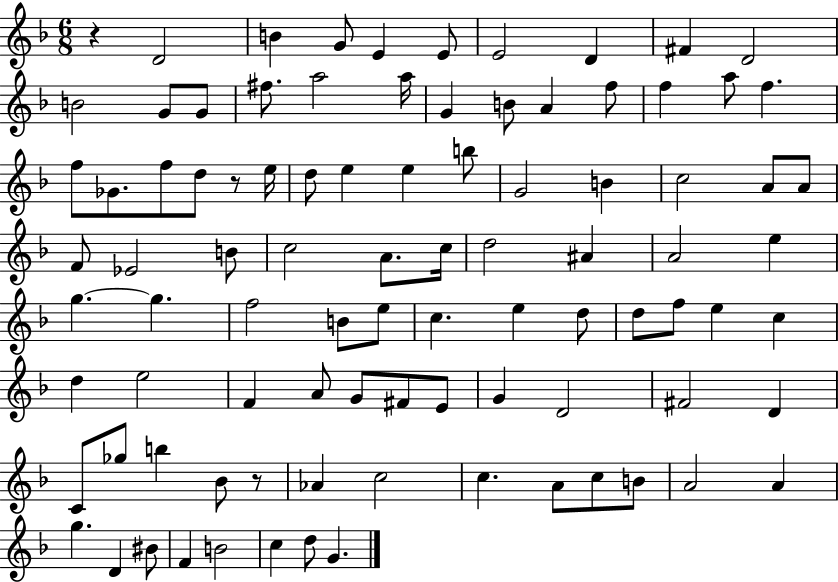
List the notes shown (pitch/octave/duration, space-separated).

R/q D4/h B4/q G4/e E4/q E4/e E4/h D4/q F#4/q D4/h B4/h G4/e G4/e F#5/e. A5/h A5/s G4/q B4/e A4/q F5/e F5/q A5/e F5/q. F5/e Gb4/e. F5/e D5/e R/e E5/s D5/e E5/q E5/q B5/e G4/h B4/q C5/h A4/e A4/e F4/e Eb4/h B4/e C5/h A4/e. C5/s D5/h A#4/q A4/h E5/q G5/q. G5/q. F5/h B4/e E5/e C5/q. E5/q D5/e D5/e F5/e E5/q C5/q D5/q E5/h F4/q A4/e G4/e F#4/e E4/e G4/q D4/h F#4/h D4/q C4/e Gb5/e B5/q Bb4/e R/e Ab4/q C5/h C5/q. A4/e C5/e B4/e A4/h A4/q G5/q. D4/q B#4/e F4/q B4/h C5/q D5/e G4/q.